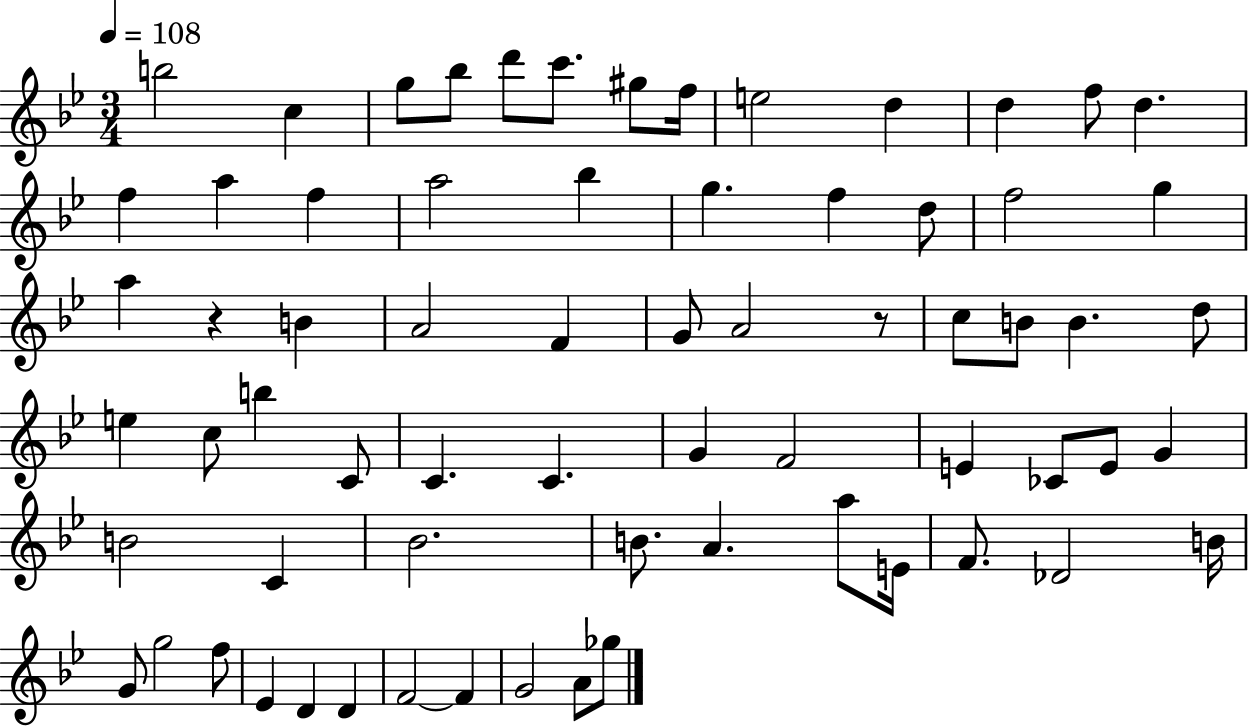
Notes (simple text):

B5/h C5/q G5/e Bb5/e D6/e C6/e. G#5/e F5/s E5/h D5/q D5/q F5/e D5/q. F5/q A5/q F5/q A5/h Bb5/q G5/q. F5/q D5/e F5/h G5/q A5/q R/q B4/q A4/h F4/q G4/e A4/h R/e C5/e B4/e B4/q. D5/e E5/q C5/e B5/q C4/e C4/q. C4/q. G4/q F4/h E4/q Cb4/e E4/e G4/q B4/h C4/q Bb4/h. B4/e. A4/q. A5/e E4/s F4/e. Db4/h B4/s G4/e G5/h F5/e Eb4/q D4/q D4/q F4/h F4/q G4/h A4/e Gb5/e